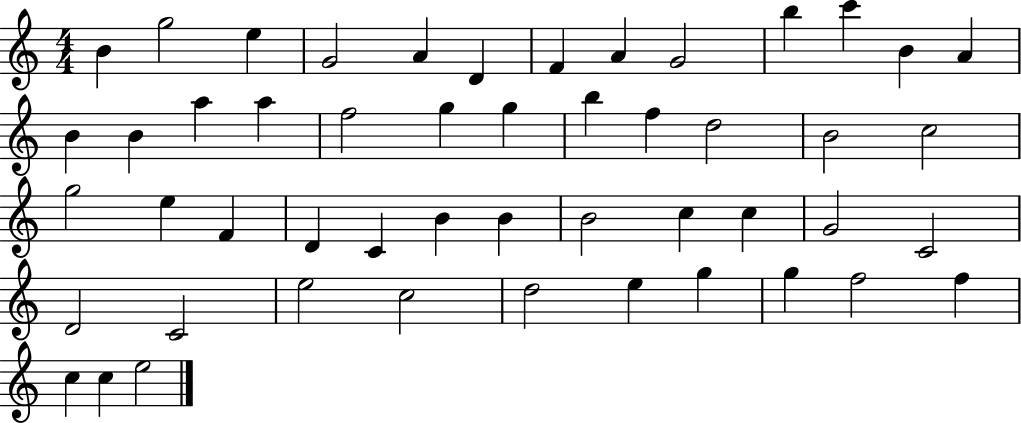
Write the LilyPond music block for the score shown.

{
  \clef treble
  \numericTimeSignature
  \time 4/4
  \key c \major
  b'4 g''2 e''4 | g'2 a'4 d'4 | f'4 a'4 g'2 | b''4 c'''4 b'4 a'4 | \break b'4 b'4 a''4 a''4 | f''2 g''4 g''4 | b''4 f''4 d''2 | b'2 c''2 | \break g''2 e''4 f'4 | d'4 c'4 b'4 b'4 | b'2 c''4 c''4 | g'2 c'2 | \break d'2 c'2 | e''2 c''2 | d''2 e''4 g''4 | g''4 f''2 f''4 | \break c''4 c''4 e''2 | \bar "|."
}